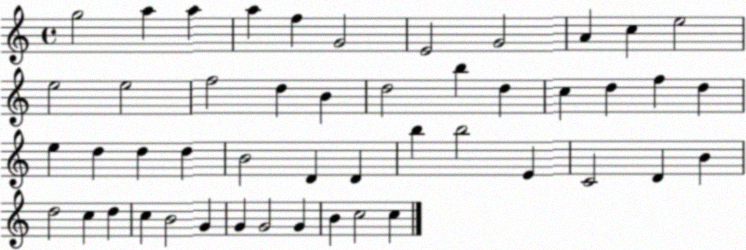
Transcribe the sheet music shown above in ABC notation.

X:1
T:
M:C
L:1/8
K:C
g4 a2 a2 | a2 f2 G4 | E4 G4 | A2 c2 e4 |
e4 e4 | f4 d2 B2 | d4 b2 d2 | c2 d2 f2 d2 |
e2 d2 d2 d2 | B4 D2 D2 | b2 b4 E2 | C4 D2 B2 |
d4 c2 d2 | c2 B4 G2 | G2 G4 G2 | B2 c4 c2 |]